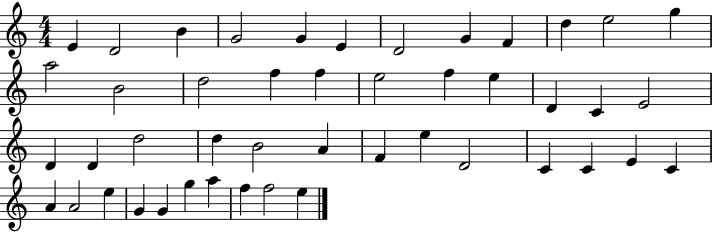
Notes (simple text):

E4/q D4/h B4/q G4/h G4/q E4/q D4/h G4/q F4/q D5/q E5/h G5/q A5/h B4/h D5/h F5/q F5/q E5/h F5/q E5/q D4/q C4/q E4/h D4/q D4/q D5/h D5/q B4/h A4/q F4/q E5/q D4/h C4/q C4/q E4/q C4/q A4/q A4/h E5/q G4/q G4/q G5/q A5/q F5/q F5/h E5/q